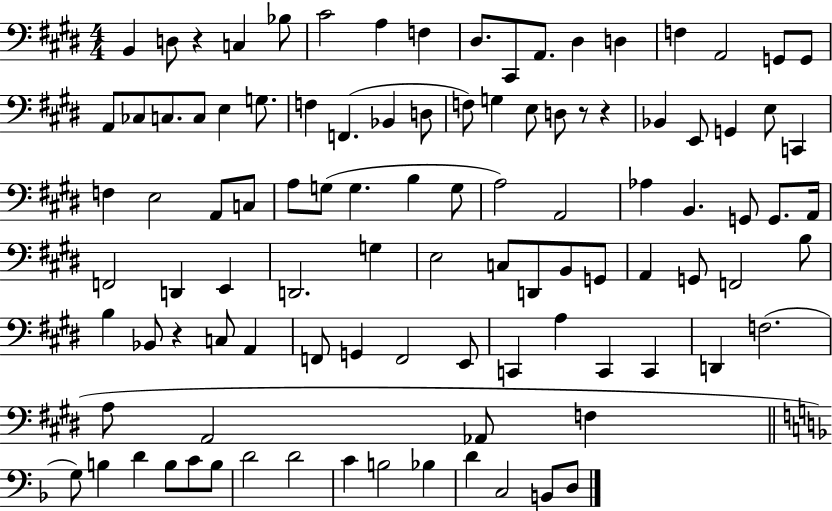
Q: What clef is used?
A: bass